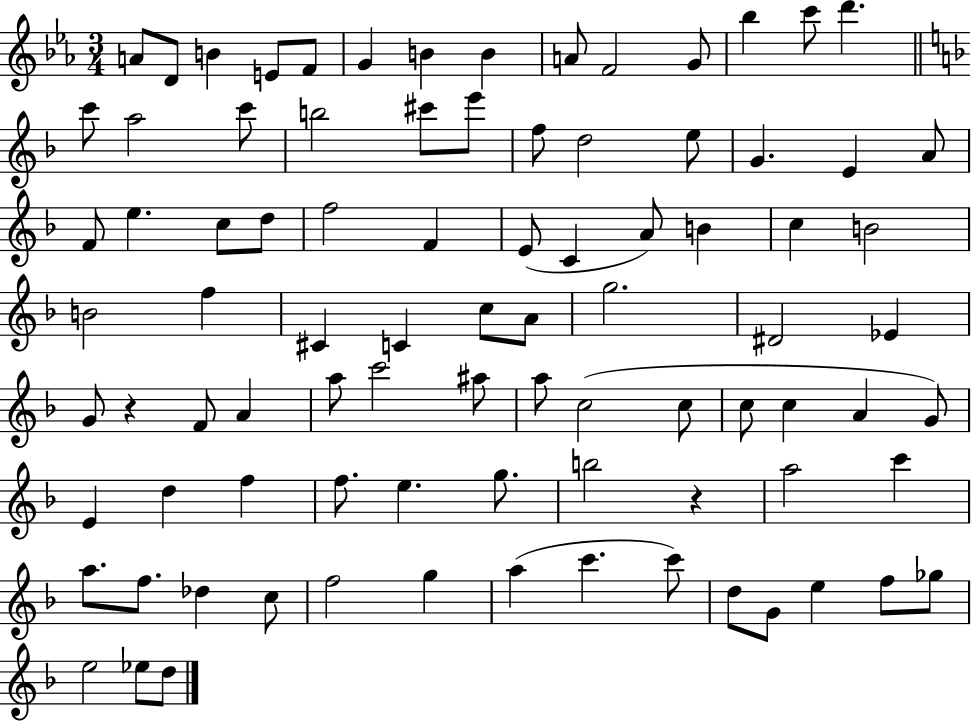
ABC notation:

X:1
T:
M:3/4
L:1/8
K:Eb
=A D =B2 =E F | G2 =B2 =B2 | =A F4 G | b2 c' d'3 ||
K:Dm
c' a4 c' | =b4 ^c' e' | f d4 e | G3 E2 A |
F e3 c d | f4 F2 | (E C2 A) =B2 | c2 =B4 |
=B4 f2 | ^C2 =C2 =c A | g6 | ^D4 _E2 |
G z2 F A2 | a c'4 ^a | a (c4 c | c c2 A2 G) |
E2 d2 f2 | f3/2 e3 g3/2 | =b4 z2 | a4 c'2 |
a3/2 f3/2 _d2 c | f4 g2 | (a2 c'3 c') | d G e2 f _g |
e4 _e d |]